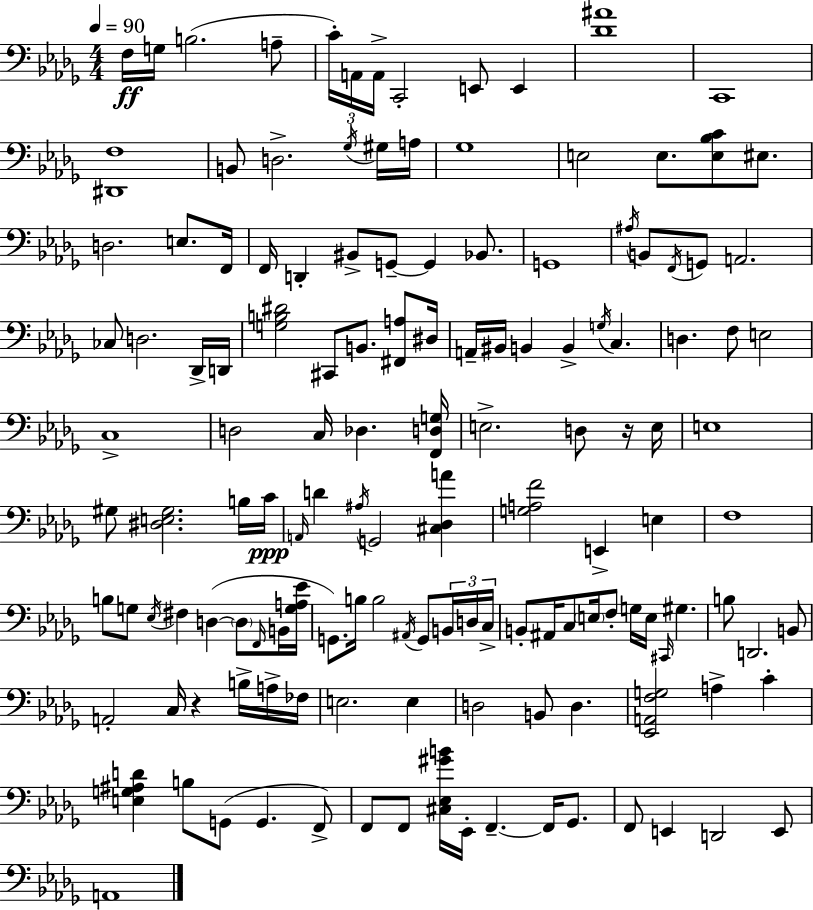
X:1
T:
M:4/4
L:1/8
Q:1/4=90
K:Bbm clef=bass
!ff!F,/2 =G,/2 (=B,6 !tenuto!=A, | (3.C/2) =A,,/2 !accent!=A,,/2 .C,,4 =E,, =E,,2 | [D^A]8 | C,,8 |
[^D,,F,]8 | =B,, !accent!=D,6 {/G,/2} ^G,/2 =A,/2 | G,8 | =E,4 =E,3/2 [=E,B,C] ^E,3/2 |
=D,6 =E,3/2 F,,/2 | F,,/2 .=D,,2 !accent!^B,, !tenuto!=G,,- =G,,2 _B,,3/2 | =G,,8 | {/^A,/2} =B,, {/F,,/2} =G,, =A,,6 |
_C, =D,6 !accent!_D,,/2 =D,,/2 | [=G,=B,^D]4 ^C,, =B,,3/2 [^F,,=A,] ^D,/2 | !tenuto!=A,,/2 ^B,,/2 =B,,2 !accent!=B,,2 {/=G,/2} C,3 | =D,3 F, =E,4 |
!accent!C,8 | =D,4 C,/2 _D,3 [F,,=D,=G,]/2 | !accent!=E,6 =D, z/2 =E,/2 | =E,8 |
^G, [^D,=E,^G,]6 =B,/2 !ppp!C/2 | {=A,,/2} =D2 {/^A,/2} =G,,4 [^C,_D,=A]2 | [=G,=A,F]4 !accent!=E,,2 =E,2 | F,8 |
=B, =G, {/E,/2} ^F,2 (=D,2- =D, {=F,,/2} =B,,/2 [=G,=A,E]/2 | =G,,3/2) =B,/2 =B,4 {/^A,,/2} =G,, (3=B,,/2 =D,/2 !accent!C,/2 | .=B,, ^A,,/2 C, =E,/2 .F, =G,/2 =E,/2 {^C,,/2} ^G,3 | =B, =D,,6 =B,, |
.=A,,4 C,/2 z2 !accent!=B,/2 !accent!=A,/2 _F,/2 | =E,6 =E,2 | =D,4 =B,, =D,3 | [E,,=A,,F,=G,]4 !accent!=A,2 .C2 |
[=E,=G,^A,=D]2 =B, (=G,, =G,,3 !accent!F,,) | F,, F,, [^C,E,^G=B]/2 .E,,/2 !tenuto!F,,3- F,,/2 _G,,3/2 | F,, =E,,2 =D,,4 =E,, | =A,,8 |]